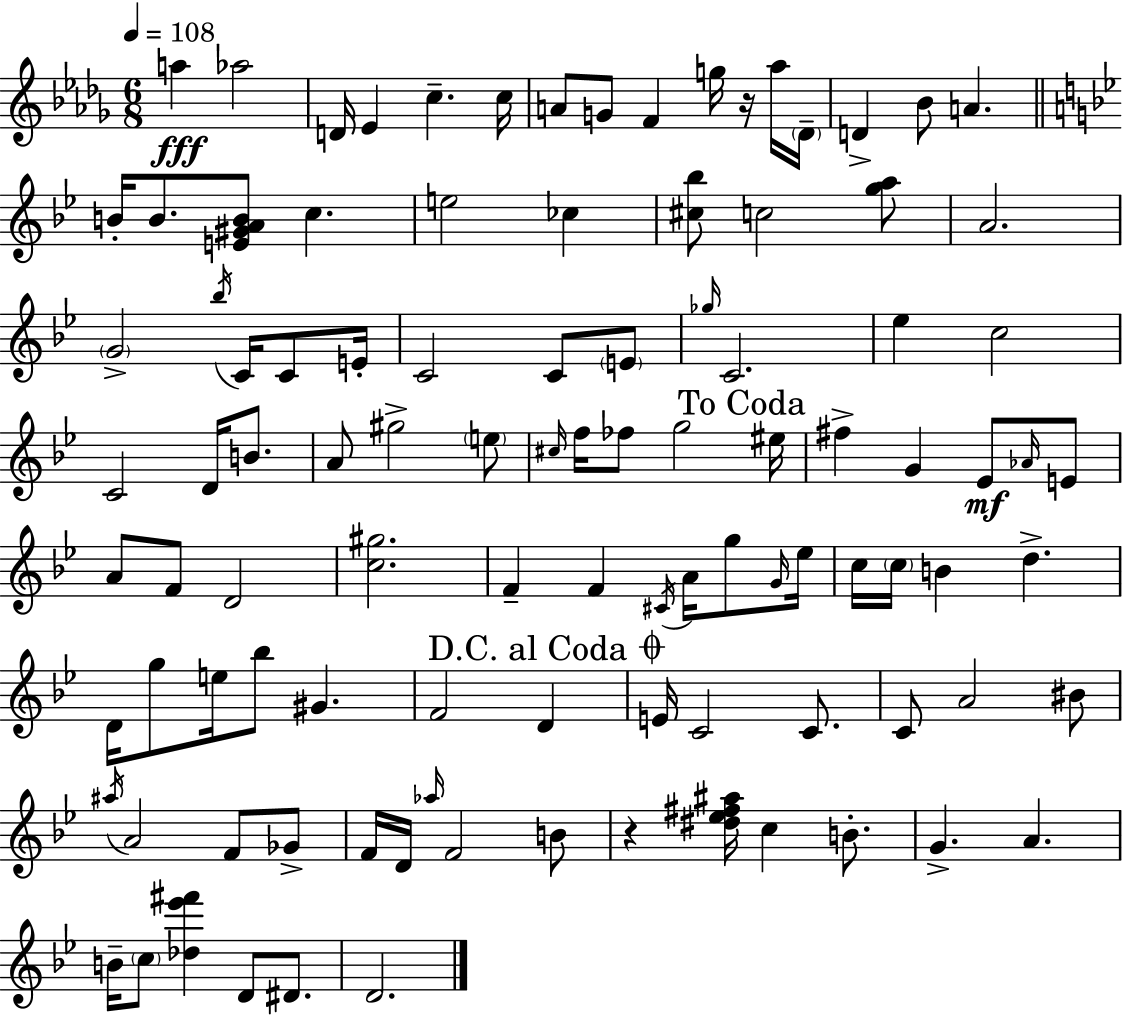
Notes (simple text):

A5/q Ab5/h D4/s Eb4/q C5/q. C5/s A4/e G4/e F4/q G5/s R/s Ab5/s Db4/s D4/q Bb4/e A4/q. B4/s B4/e. [E4,G#4,A4,B4]/e C5/q. E5/h Cb5/q [C#5,Bb5]/e C5/h [G5,A5]/e A4/h. G4/h {Bb5/s} C4/s C4/e E4/s C4/h C4/e E4/e {Gb5/s} C4/h. Eb5/q C5/h C4/h D4/s B4/e. A4/e G#5/h E5/e {C#5/s} F5/s Fb5/e G5/h E#5/s F#5/q G4/q Eb4/e {Ab4/s} E4/e A4/e F4/e D4/h [C5,G#5]/h. F4/q F4/q {C#4/s} A4/s G5/e {G4/s} Eb5/s C5/s C5/s B4/q D5/q. D4/s G5/e E5/s Bb5/e G#4/q. F4/h D4/q E4/s C4/h C4/e. C4/e A4/h B#4/e {A#5/s} A4/h F4/e Gb4/e F4/s D4/s {Ab5/s} F4/h B4/e R/q [D#5,Eb5,F#5,A#5]/s C5/q B4/e. G4/q. A4/q. B4/s C5/e [Db5,Eb6,F#6]/q D4/e D#4/e. D4/h.